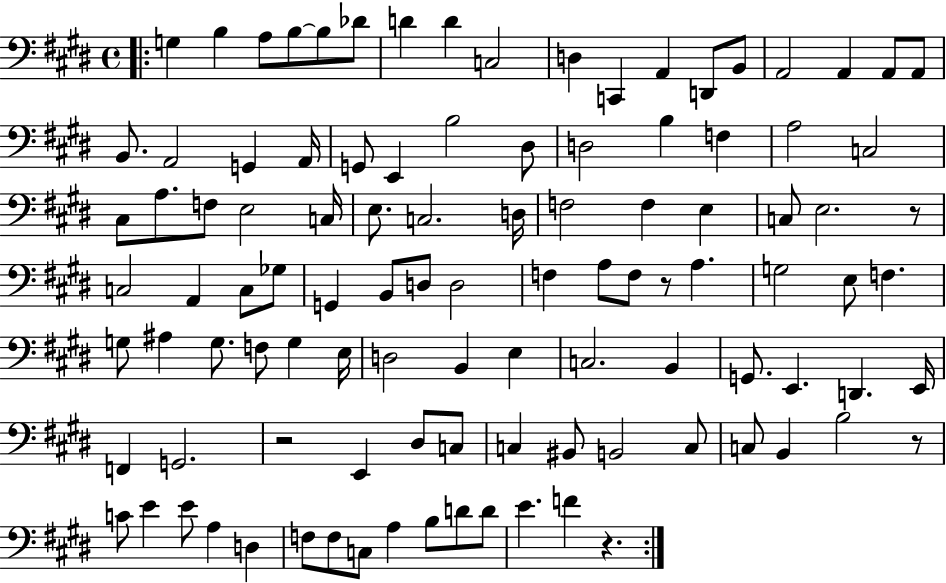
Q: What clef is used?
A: bass